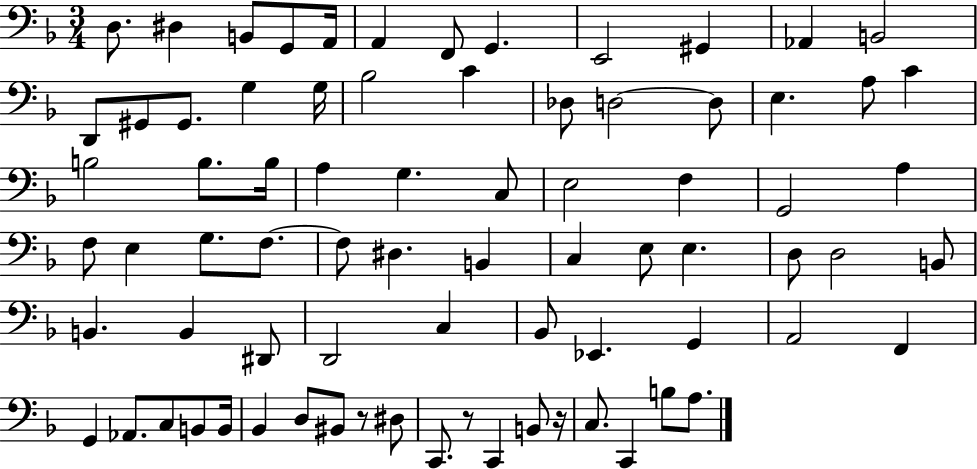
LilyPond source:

{
  \clef bass
  \numericTimeSignature
  \time 3/4
  \key f \major
  d8. dis4 b,8 g,8 a,16 | a,4 f,8 g,4. | e,2 gis,4 | aes,4 b,2 | \break d,8 gis,8 gis,8. g4 g16 | bes2 c'4 | des8 d2~ d8 | e4. a8 c'4 | \break b2 b8. b16 | a4 g4. c8 | e2 f4 | g,2 a4 | \break f8 e4 g8. f8.~ | f8 dis4. b,4 | c4 e8 e4. | d8 d2 b,8 | \break b,4. b,4 dis,8 | d,2 c4 | bes,8 ees,4. g,4 | a,2 f,4 | \break g,4 aes,8. c8 b,8 b,16 | bes,4 d8 bis,8 r8 dis8 | c,8. r8 c,4 b,8 r16 | c8. c,4 b8 a8. | \break \bar "|."
}